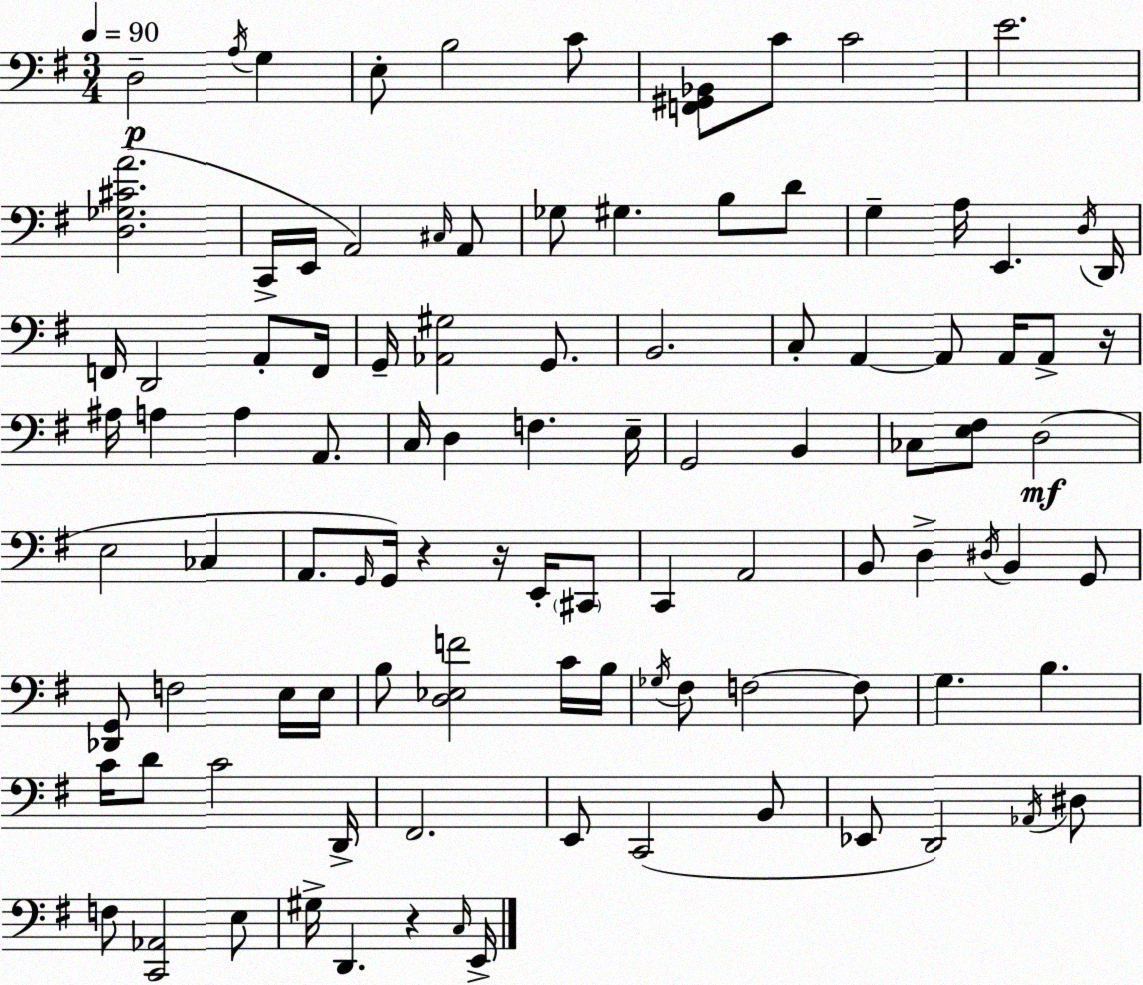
X:1
T:
M:3/4
L:1/8
Q:1/4=90
K:Em clef=bass
!p!!tenuto!D,4 {/A,/2} G,2 | .E, B,4 C | [=F,,^G,,_B,,] C C4 | E6 |
([D,_G,^CA]6 | !accent!C,,/2 E,,/2 A,,4) {^C,/2} A,, | _G, ^G,3 B, D | !tenuto!G,2 A,/2 E,,3 {/D,/2} D,,/2 |
=F,,/2 D,,4 .A,, =F,,/2 | !tenuto!G,,/2 [_A,,^G,]4 =G,,3/2 | B,,6 | .C, A,,2- A,, A,,/2 !accent!A,, z/2 |
^A,/2 =A,2 =A,2 =A,,3/2 | C,/2 D,2 =F,3 !tenuto!E,/2 | G,,4 B,,2 | _C, [E,F,] (!mf!D,4 |
E,4 _C,2 | A,,3/2 {G,,/2} G,,/2) z2 z/2 .E,,/2 ^C,, | C,,2 A,,4 | B,, !accent!D,2 {/^D,/2} B,,2 G,, |
[_D,,G,,] =F,4 E,/2 E,/2 | B, [D,_E,=F]4 C/2 B,/2 | {/_G,/2} F, =F,4- =F, | G,3 B,3 |
C/2 D C4 !accent!D,,/2 | F,,6 | E,, (C,,4 B,, | _E,, D,,4) {/_A,,/2} ^D, |
=F, [C,,_A,,]4 E, | !accent!^G,/2 D,,3 z2 {C,/2} !accent!E,,/2 |]